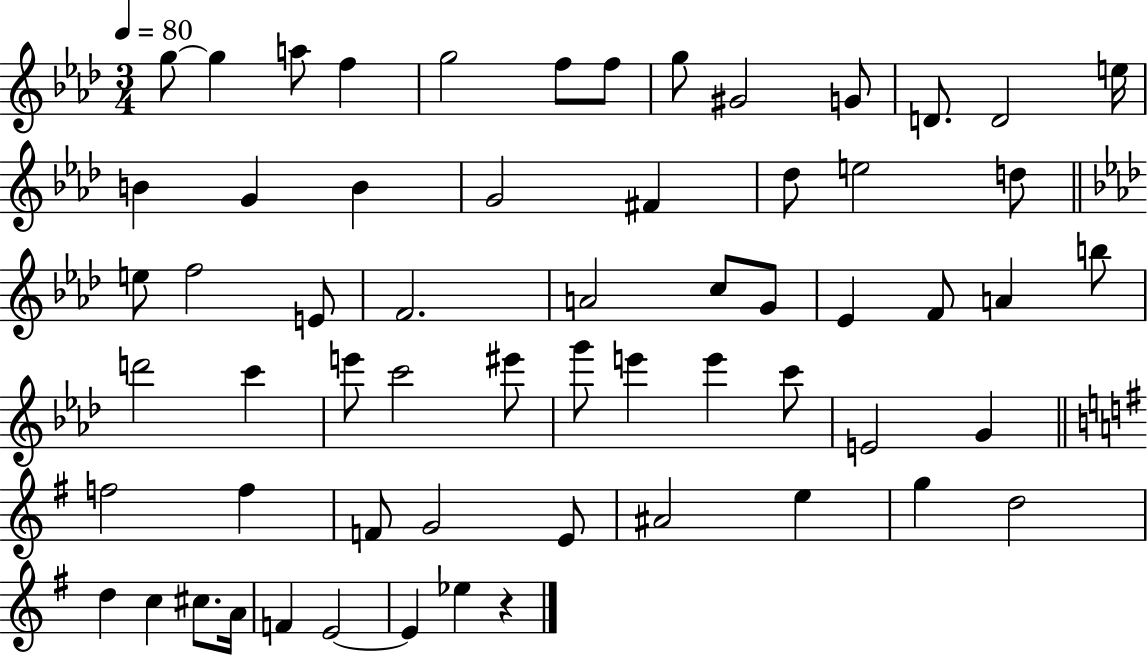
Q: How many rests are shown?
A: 1